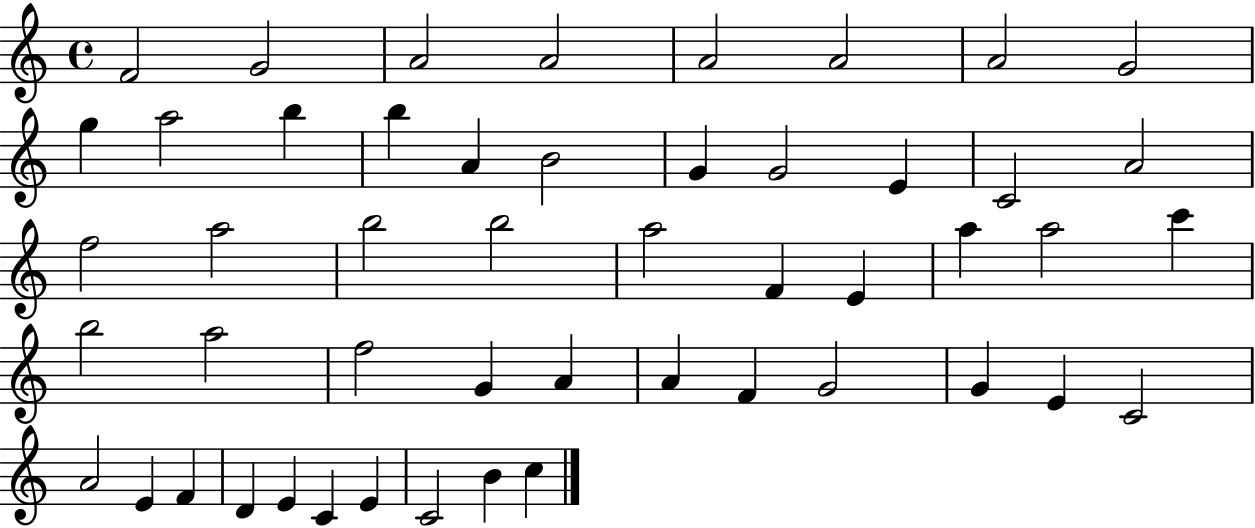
F4/h G4/h A4/h A4/h A4/h A4/h A4/h G4/h G5/q A5/h B5/q B5/q A4/q B4/h G4/q G4/h E4/q C4/h A4/h F5/h A5/h B5/h B5/h A5/h F4/q E4/q A5/q A5/h C6/q B5/h A5/h F5/h G4/q A4/q A4/q F4/q G4/h G4/q E4/q C4/h A4/h E4/q F4/q D4/q E4/q C4/q E4/q C4/h B4/q C5/q